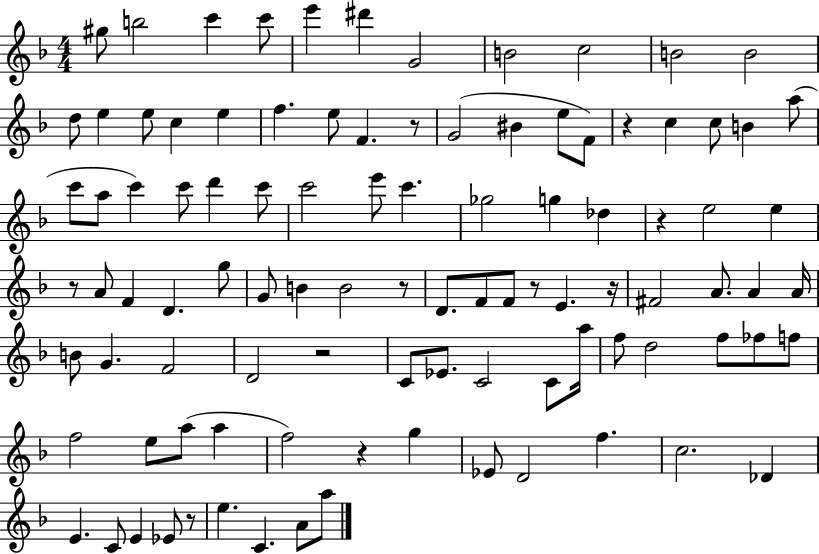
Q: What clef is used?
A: treble